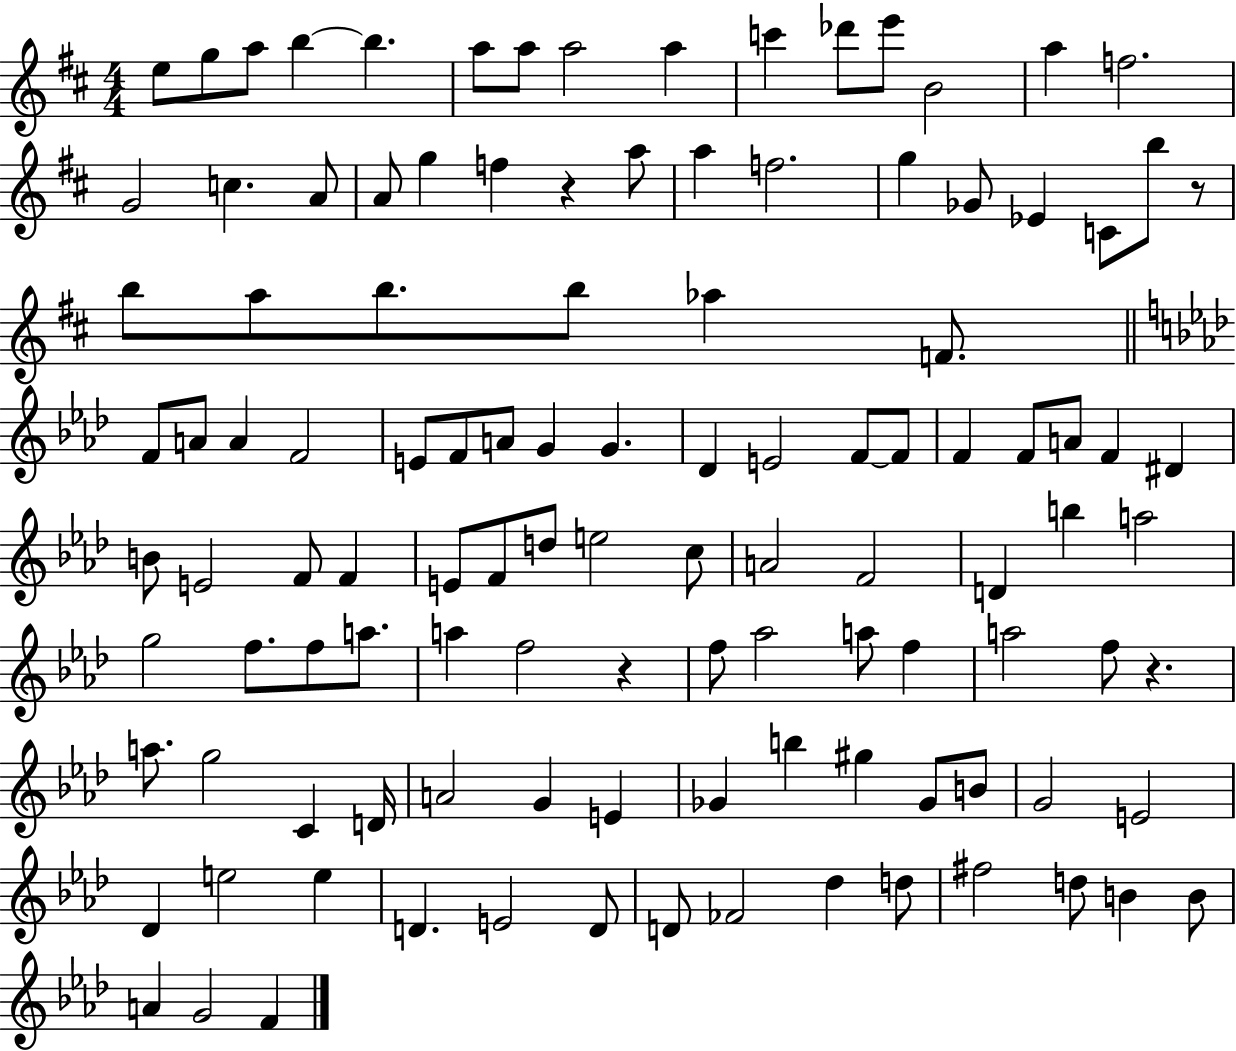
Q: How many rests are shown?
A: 4